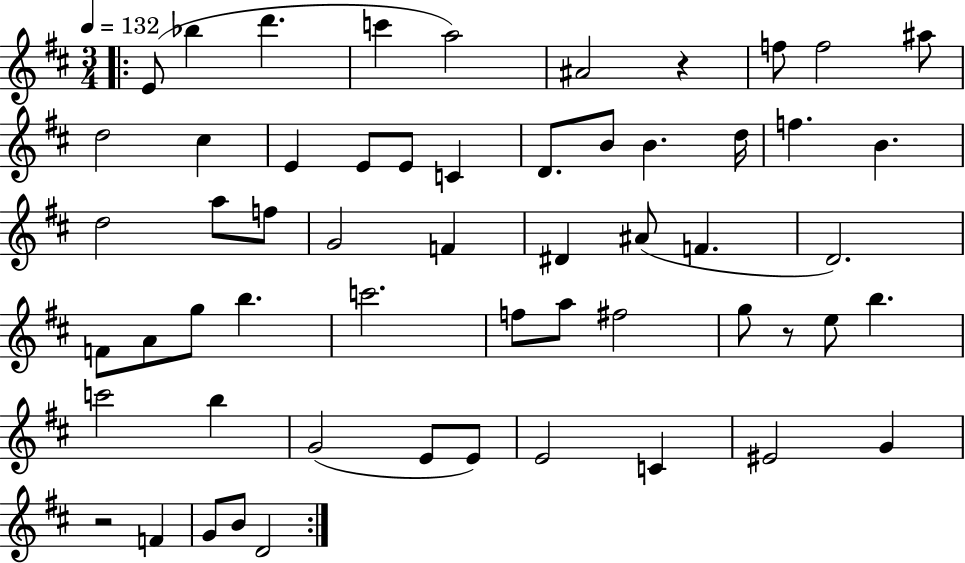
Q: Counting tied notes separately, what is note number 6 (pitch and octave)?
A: A#4